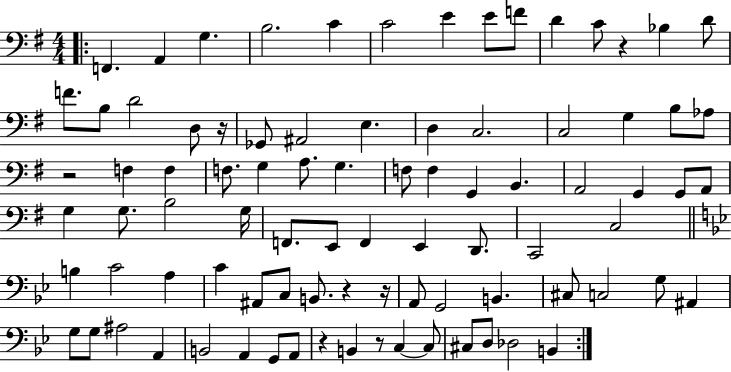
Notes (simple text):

F2/q. A2/q G3/q. B3/h. C4/q C4/h E4/q E4/e F4/e D4/q C4/e R/q Bb3/q D4/e F4/e. B3/e D4/h D3/e R/s Gb2/e A#2/h E3/q. D3/q C3/h. C3/h G3/q B3/e Ab3/e R/h F3/q F3/q F3/e. G3/q A3/e. G3/q. F3/e F3/q G2/q B2/q. A2/h G2/q G2/e A2/e G3/q G3/e. B3/h G3/s F2/e. E2/e F2/q E2/q D2/e. C2/h C3/h B3/q C4/h A3/q C4/q A#2/e C3/e B2/e. R/q R/s A2/e G2/h B2/q. C#3/e C3/h G3/e A#2/q G3/e G3/e A#3/h A2/q B2/h A2/q G2/e A2/e R/q B2/q R/e C3/q C3/e C#3/e D3/e Db3/h B2/q